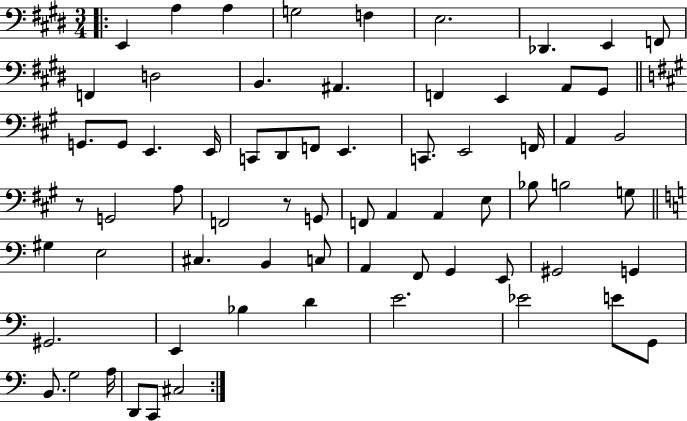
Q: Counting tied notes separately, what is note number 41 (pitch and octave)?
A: G3